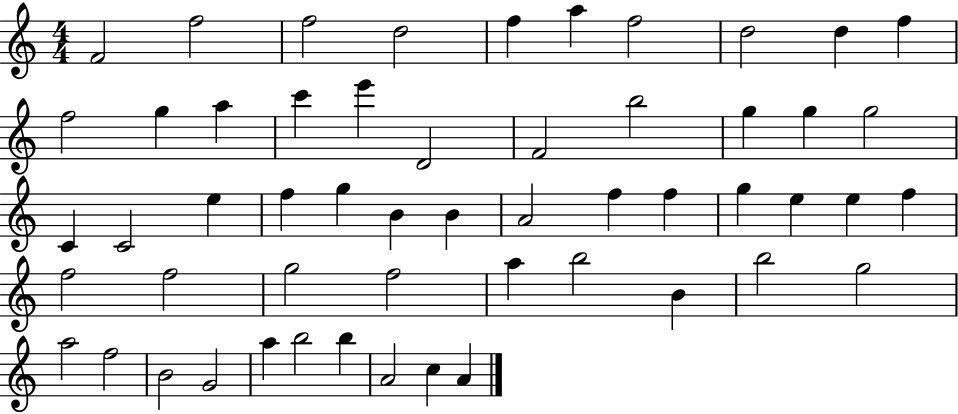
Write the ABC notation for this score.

X:1
T:
M:4/4
L:1/8
K:C
F4 f4 | f4 d4 | f2 a2 f4 | d4 d2 f2 |
f4 g2 a2 | c'2 e'2 D4 | F4 b4 | g2 g2 g4 |
C2 C4 e2 | f2 g2 B2 B2 | A4 f2 f2 | g2 e2 e2 f2 |
f4 f4 | g4 f4 | a2 b4 B2 | b4 g4 |
a4 f4 | B4 G4 | a2 b4 b2 | A4 c2 A2 |]